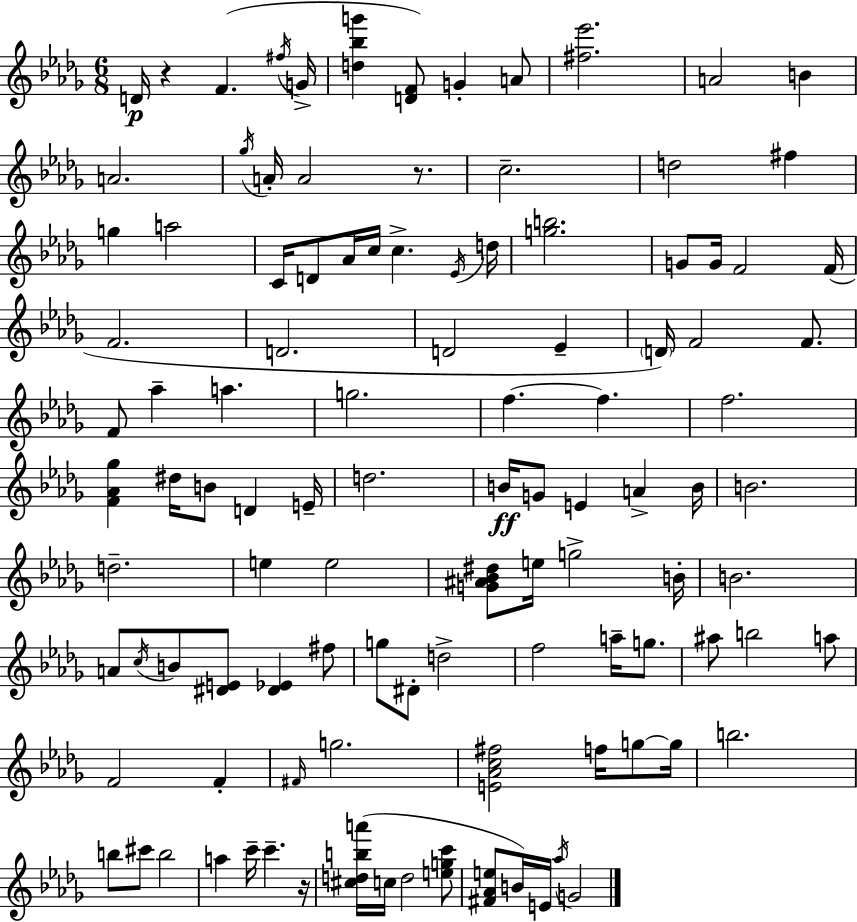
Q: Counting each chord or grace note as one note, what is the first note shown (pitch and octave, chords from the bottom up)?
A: D4